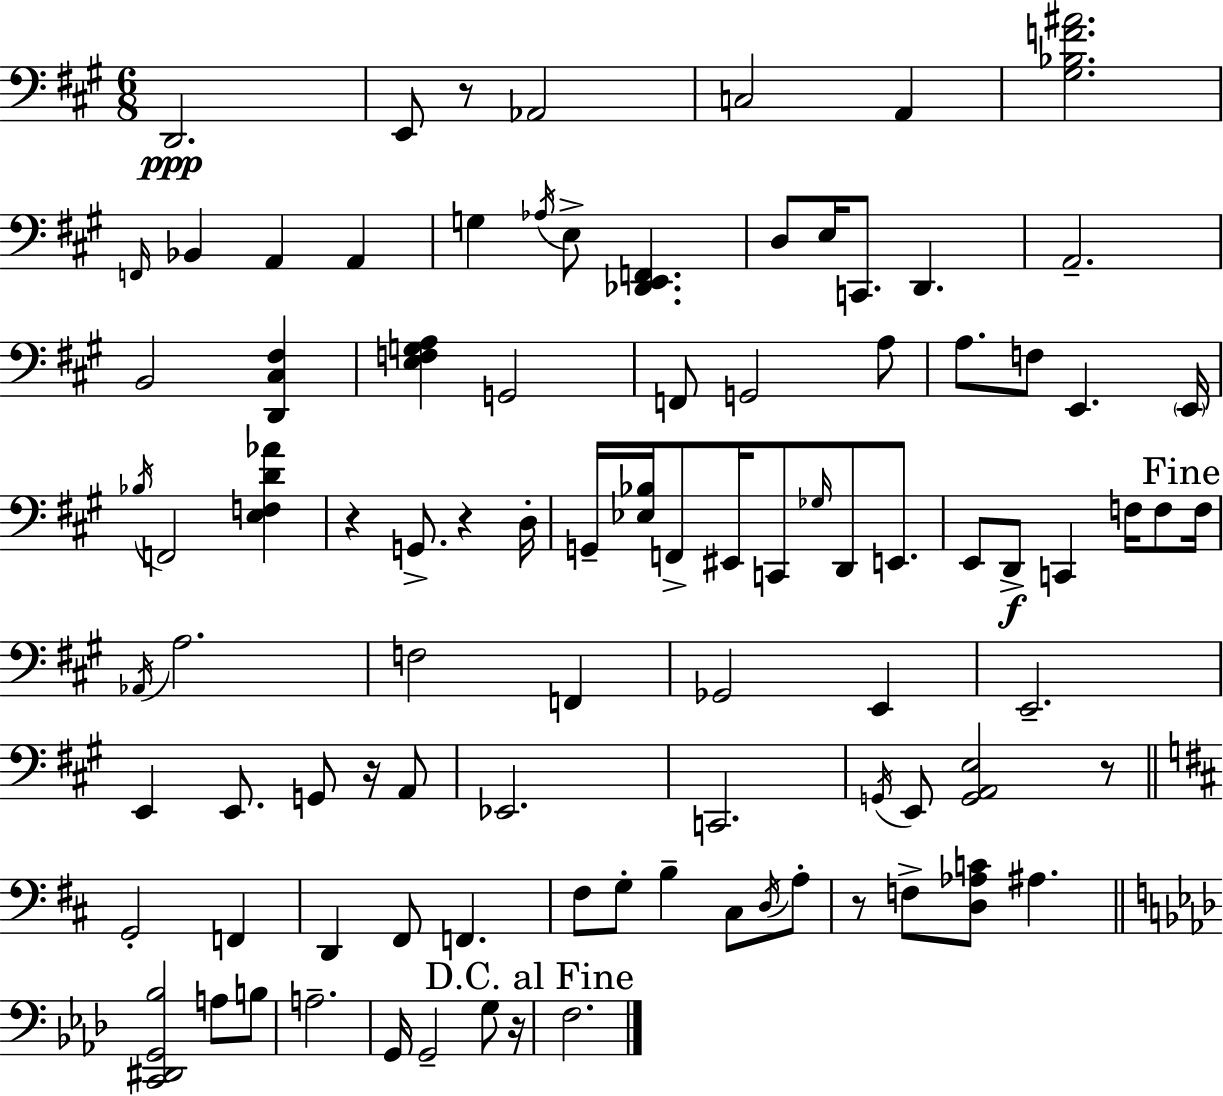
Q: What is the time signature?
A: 6/8